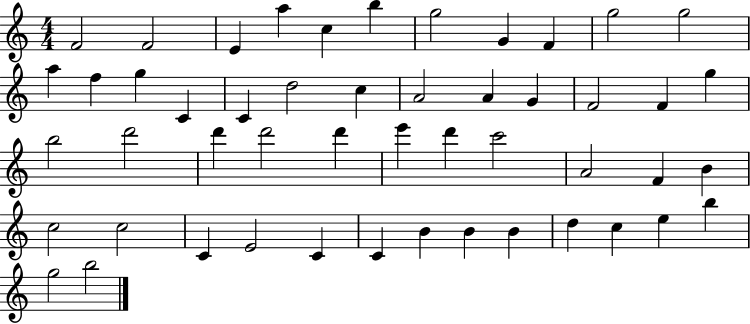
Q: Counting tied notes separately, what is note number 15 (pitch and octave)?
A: C4